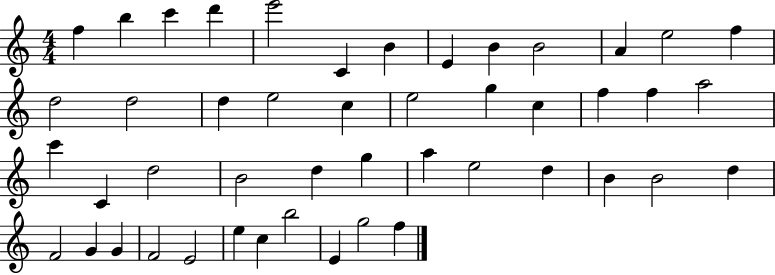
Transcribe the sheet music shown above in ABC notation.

X:1
T:
M:4/4
L:1/8
K:C
f2 b2 c'2 d'2 | e'4 C2 B2 | E2 B2 B4 | A2 e4 f2 |
d4 d4 | d2 e4 c2 | e4 g2 c2 | f2 f2 a4 |
c'2 C2 d4 | B4 d2 g2 | a2 e4 d2 | B2 B4 d2 |
F4 G2 G2 | F4 E4 | e2 c2 b4 | E2 g4 f2 |]